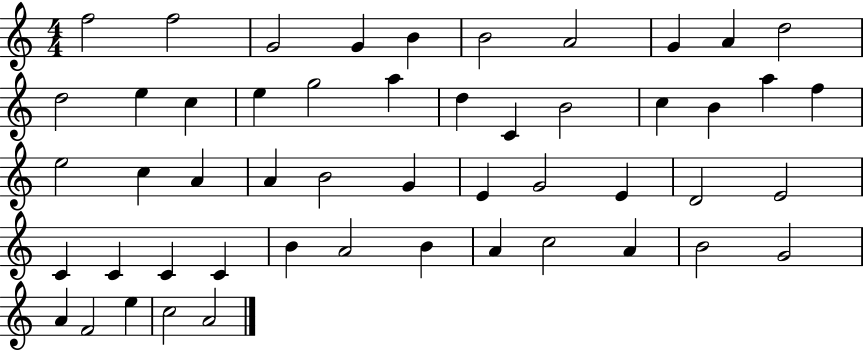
F5/h F5/h G4/h G4/q B4/q B4/h A4/h G4/q A4/q D5/h D5/h E5/q C5/q E5/q G5/h A5/q D5/q C4/q B4/h C5/q B4/q A5/q F5/q E5/h C5/q A4/q A4/q B4/h G4/q E4/q G4/h E4/q D4/h E4/h C4/q C4/q C4/q C4/q B4/q A4/h B4/q A4/q C5/h A4/q B4/h G4/h A4/q F4/h E5/q C5/h A4/h